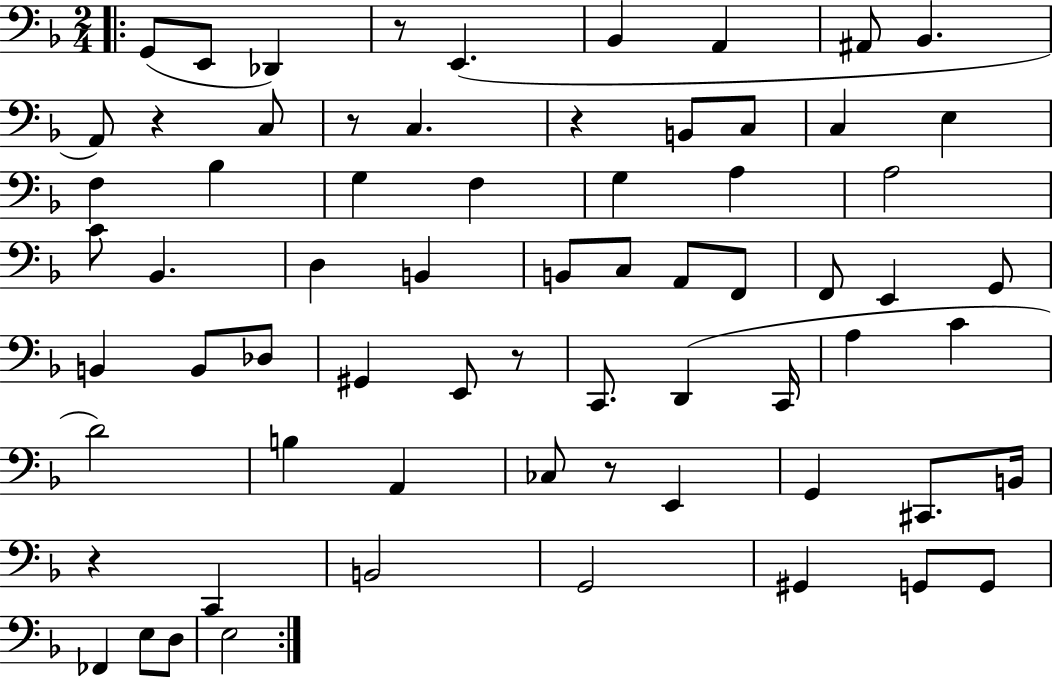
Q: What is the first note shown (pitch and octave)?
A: G2